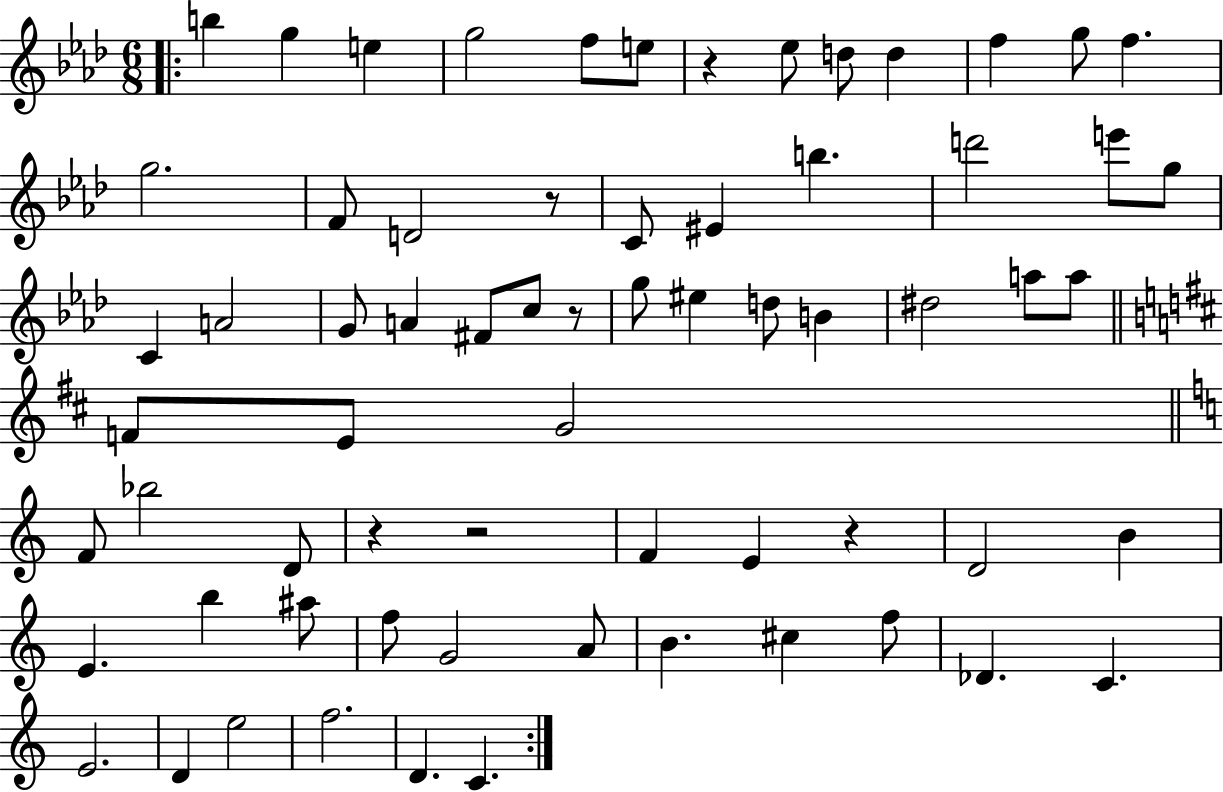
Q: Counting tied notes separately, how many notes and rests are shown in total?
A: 67